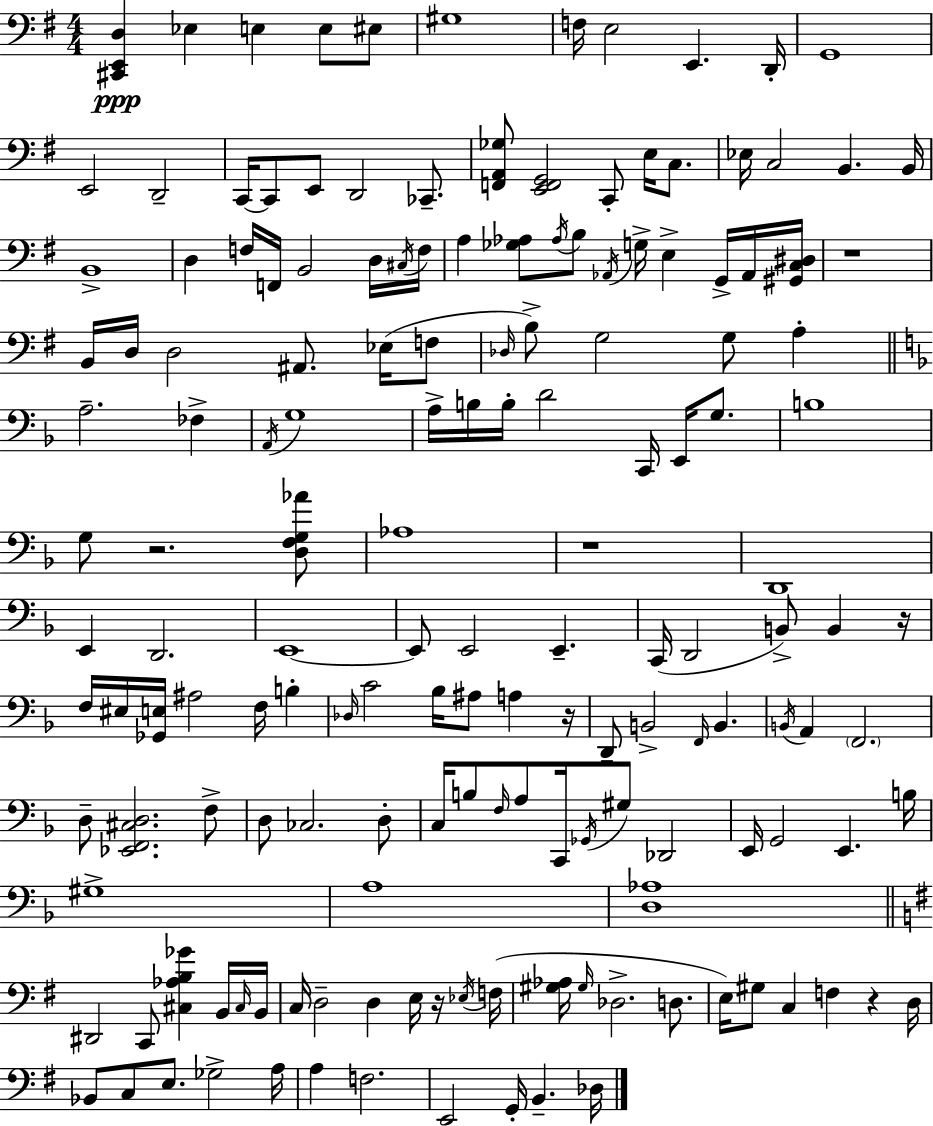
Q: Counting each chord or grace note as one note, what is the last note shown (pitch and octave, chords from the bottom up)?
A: Db3